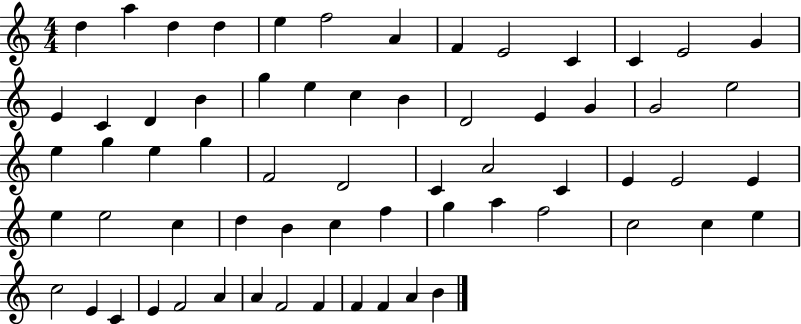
X:1
T:
M:4/4
L:1/8
K:C
d2 a2 d2 d2 | e2 f4 A2 | F2 E4 C2 | C2 E4 G2 |
E2 C2 D2 B2 | g2 e2 c2 B2 | D4 E2 G2 | G4 e4 |
e2 g2 e2 g2 | F4 D4 | C2 A4 C2 | E2 E4 E2 |
e2 e4 c2 | d2 B2 c2 f2 | g2 a2 f4 | c4 c2 e2 |
c4 E2 C2 | E2 F4 A2 | A2 F4 F2 | F2 F2 A2 B2 |]